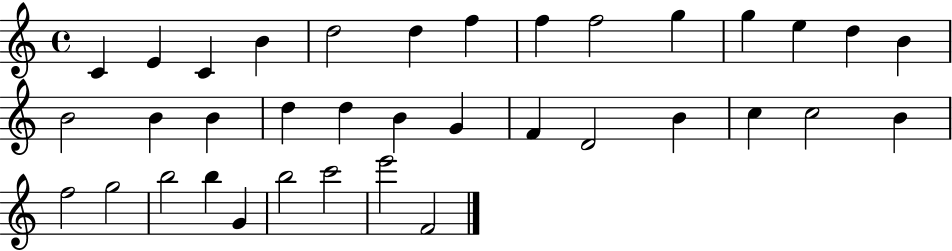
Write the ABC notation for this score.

X:1
T:
M:C
L:1/8
K:C
C2 E2 C2 B2 | d4 d2 f2 | f2 f4 g2 | g2 e2 d2 B2 |
B4 B2 B2 | d2 d2 B2 G2 | F2 D4 B2 | c2 c4 B2 |
f4 g4 | b4 b2 G2 | b4 c'4 | e'4 F4 |]